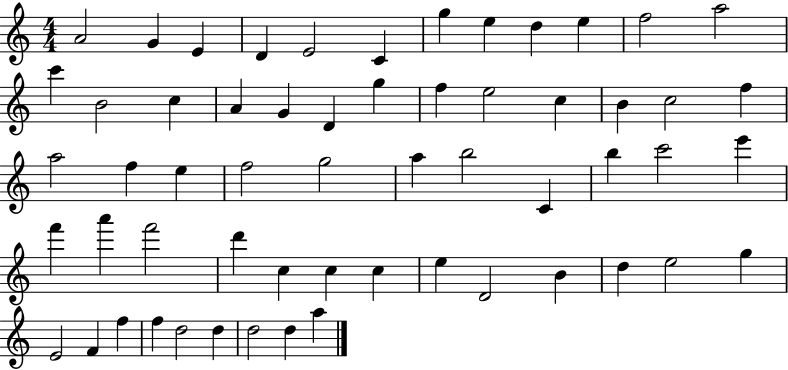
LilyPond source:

{
  \clef treble
  \numericTimeSignature
  \time 4/4
  \key c \major
  a'2 g'4 e'4 | d'4 e'2 c'4 | g''4 e''4 d''4 e''4 | f''2 a''2 | \break c'''4 b'2 c''4 | a'4 g'4 d'4 g''4 | f''4 e''2 c''4 | b'4 c''2 f''4 | \break a''2 f''4 e''4 | f''2 g''2 | a''4 b''2 c'4 | b''4 c'''2 e'''4 | \break f'''4 a'''4 f'''2 | d'''4 c''4 c''4 c''4 | e''4 d'2 b'4 | d''4 e''2 g''4 | \break e'2 f'4 f''4 | f''4 d''2 d''4 | d''2 d''4 a''4 | \bar "|."
}